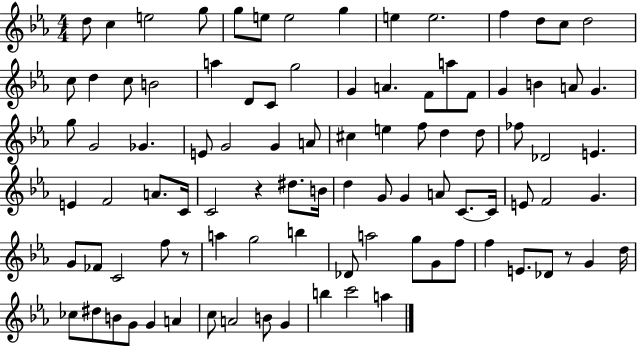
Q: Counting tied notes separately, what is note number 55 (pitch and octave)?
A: G4